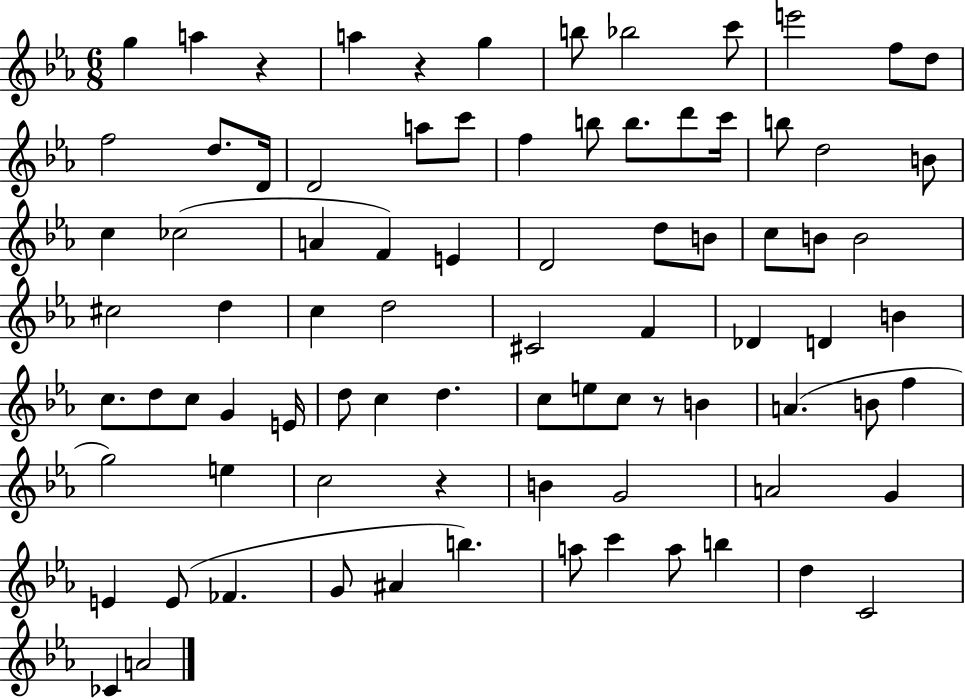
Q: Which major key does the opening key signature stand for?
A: Eb major